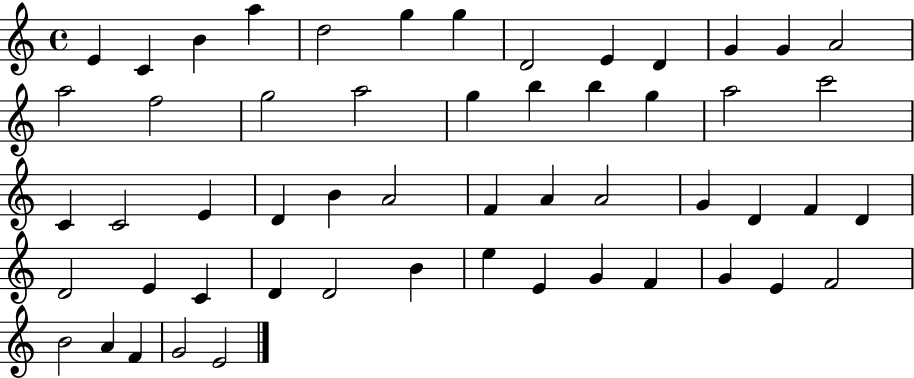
X:1
T:
M:C
L:1/8
K:C
E2 C2 B2 a2 | d4 g2 g2 | D4 E2 D2 | G2 G2 A4 |
a4 f4 | g4 a4 | g2 b2 b2 g2 | a4 c'4 |
C2 C4 E2 | D2 B2 A4 | F2 A2 A4 | G2 D2 F2 D2 |
D4 E2 C2 | D2 D4 B2 | e2 E2 G2 F2 | G2 E2 F4 |
B4 A2 F2 | G4 E4 |]